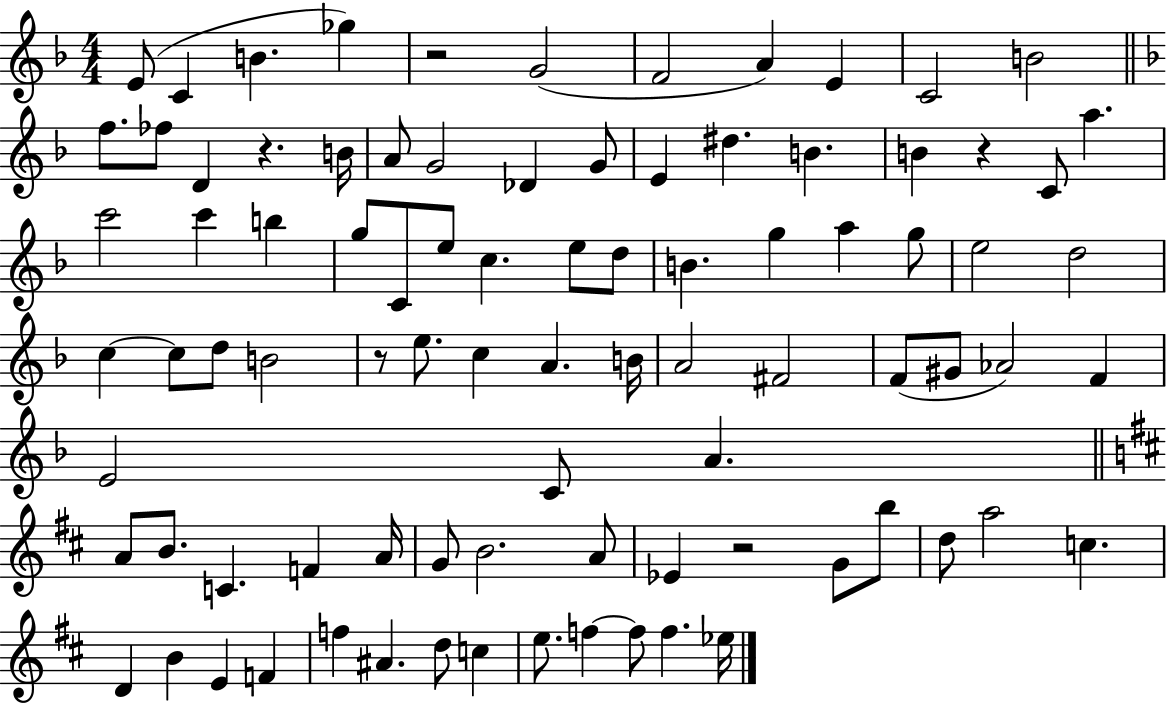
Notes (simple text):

E4/e C4/q B4/q. Gb5/q R/h G4/h F4/h A4/q E4/q C4/h B4/h F5/e. Fb5/e D4/q R/q. B4/s A4/e G4/h Db4/q G4/e E4/q D#5/q. B4/q. B4/q R/q C4/e A5/q. C6/h C6/q B5/q G5/e C4/e E5/e C5/q. E5/e D5/e B4/q. G5/q A5/q G5/e E5/h D5/h C5/q C5/e D5/e B4/h R/e E5/e. C5/q A4/q. B4/s A4/h F#4/h F4/e G#4/e Ab4/h F4/q E4/h C4/e A4/q. A4/e B4/e. C4/q. F4/q A4/s G4/e B4/h. A4/e Eb4/q R/h G4/e B5/e D5/e A5/h C5/q. D4/q B4/q E4/q F4/q F5/q A#4/q. D5/e C5/q E5/e. F5/q F5/e F5/q. Eb5/s